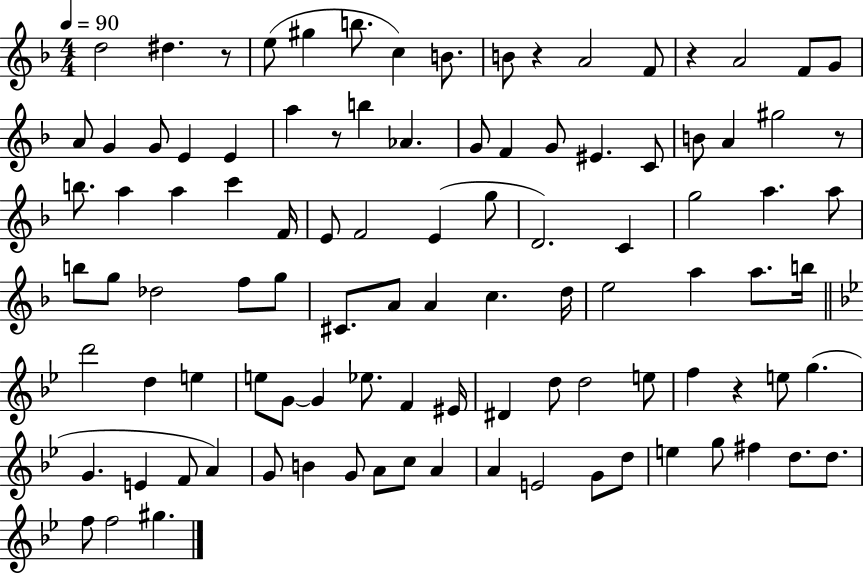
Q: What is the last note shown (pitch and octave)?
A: G#5